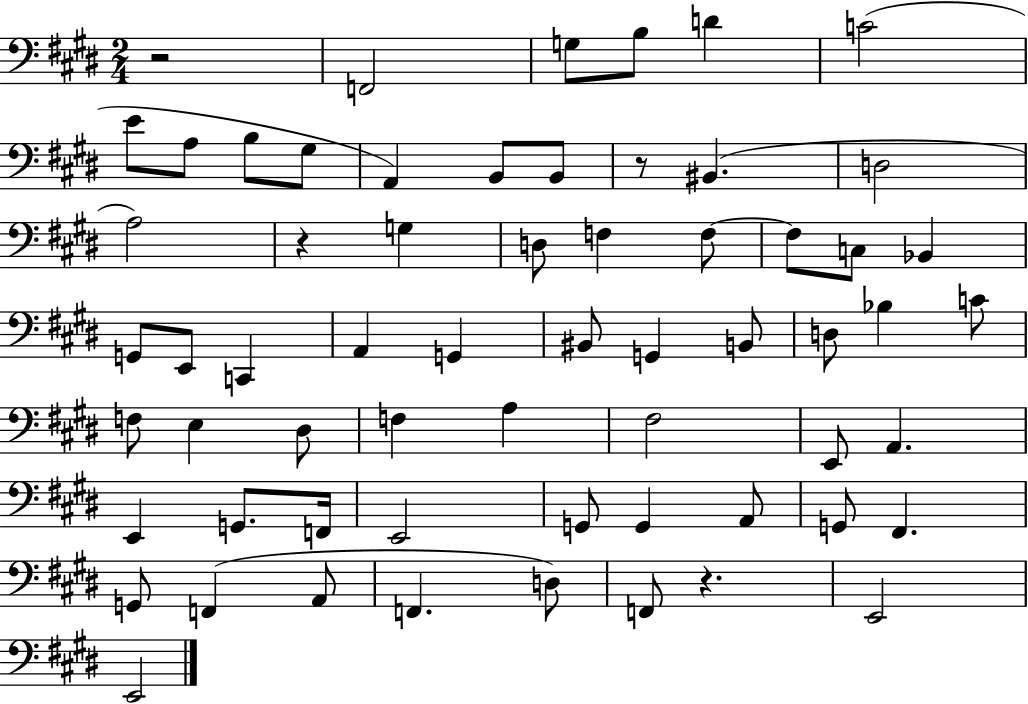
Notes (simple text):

R/h F2/h G3/e B3/e D4/q C4/h E4/e A3/e B3/e G#3/e A2/q B2/e B2/e R/e B#2/q. D3/h A3/h R/q G3/q D3/e F3/q F3/e F3/e C3/e Bb2/q G2/e E2/e C2/q A2/q G2/q B#2/e G2/q B2/e D3/e Bb3/q C4/e F3/e E3/q D#3/e F3/q A3/q F#3/h E2/e A2/q. E2/q G2/e. F2/s E2/h G2/e G2/q A2/e G2/e F#2/q. G2/e F2/q A2/e F2/q. D3/e F2/e R/q. E2/h E2/h